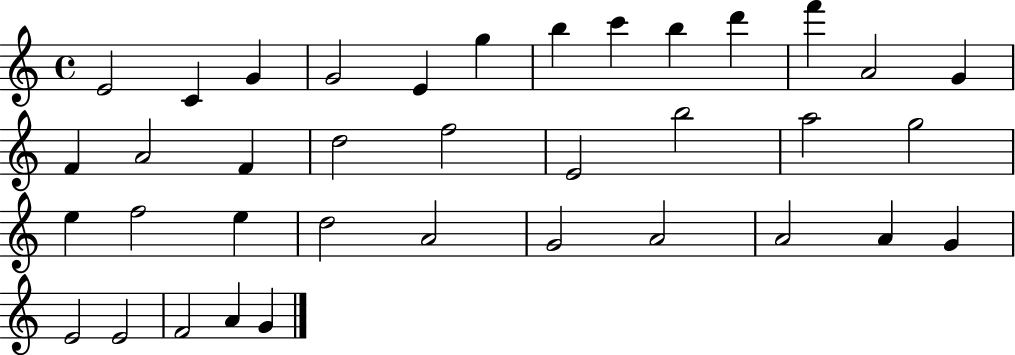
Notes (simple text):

E4/h C4/q G4/q G4/h E4/q G5/q B5/q C6/q B5/q D6/q F6/q A4/h G4/q F4/q A4/h F4/q D5/h F5/h E4/h B5/h A5/h G5/h E5/q F5/h E5/q D5/h A4/h G4/h A4/h A4/h A4/q G4/q E4/h E4/h F4/h A4/q G4/q